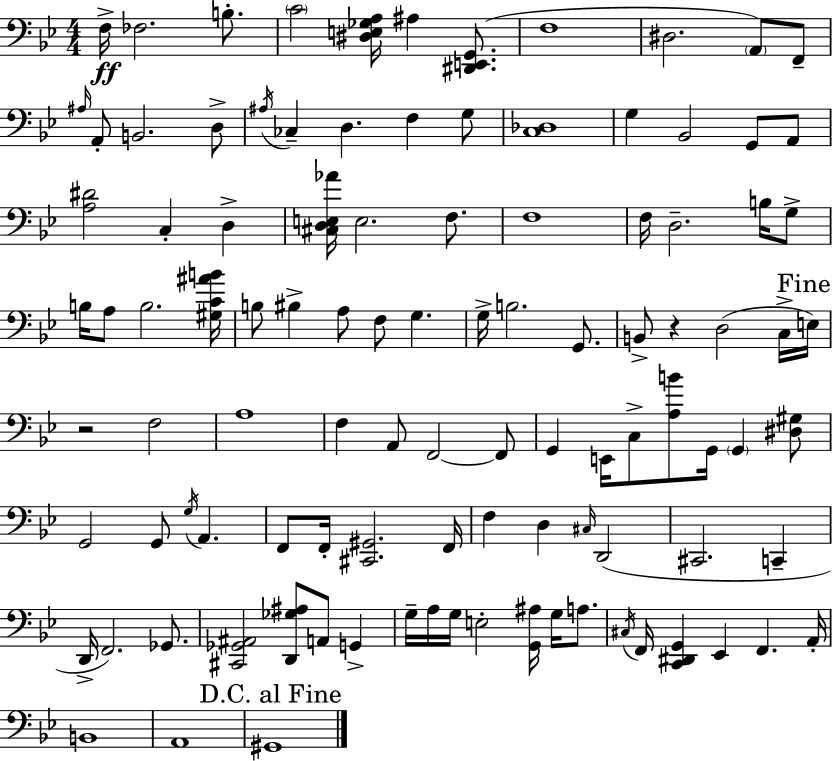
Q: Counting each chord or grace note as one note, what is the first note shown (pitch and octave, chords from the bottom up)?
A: F3